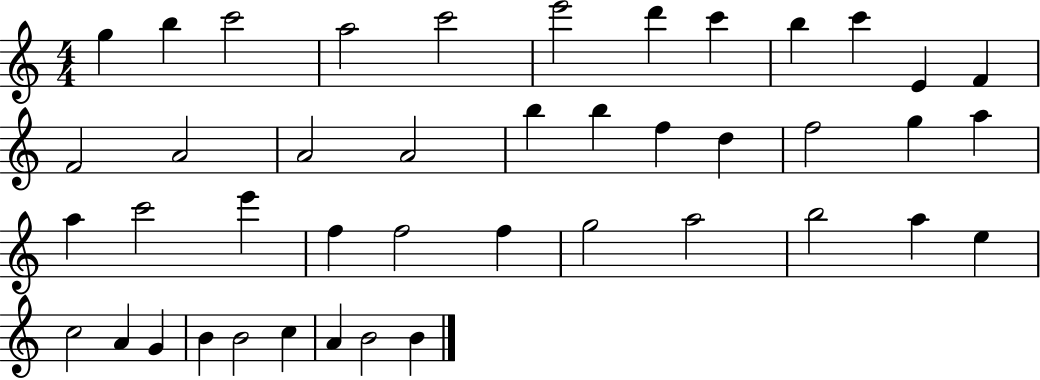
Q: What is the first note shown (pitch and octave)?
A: G5